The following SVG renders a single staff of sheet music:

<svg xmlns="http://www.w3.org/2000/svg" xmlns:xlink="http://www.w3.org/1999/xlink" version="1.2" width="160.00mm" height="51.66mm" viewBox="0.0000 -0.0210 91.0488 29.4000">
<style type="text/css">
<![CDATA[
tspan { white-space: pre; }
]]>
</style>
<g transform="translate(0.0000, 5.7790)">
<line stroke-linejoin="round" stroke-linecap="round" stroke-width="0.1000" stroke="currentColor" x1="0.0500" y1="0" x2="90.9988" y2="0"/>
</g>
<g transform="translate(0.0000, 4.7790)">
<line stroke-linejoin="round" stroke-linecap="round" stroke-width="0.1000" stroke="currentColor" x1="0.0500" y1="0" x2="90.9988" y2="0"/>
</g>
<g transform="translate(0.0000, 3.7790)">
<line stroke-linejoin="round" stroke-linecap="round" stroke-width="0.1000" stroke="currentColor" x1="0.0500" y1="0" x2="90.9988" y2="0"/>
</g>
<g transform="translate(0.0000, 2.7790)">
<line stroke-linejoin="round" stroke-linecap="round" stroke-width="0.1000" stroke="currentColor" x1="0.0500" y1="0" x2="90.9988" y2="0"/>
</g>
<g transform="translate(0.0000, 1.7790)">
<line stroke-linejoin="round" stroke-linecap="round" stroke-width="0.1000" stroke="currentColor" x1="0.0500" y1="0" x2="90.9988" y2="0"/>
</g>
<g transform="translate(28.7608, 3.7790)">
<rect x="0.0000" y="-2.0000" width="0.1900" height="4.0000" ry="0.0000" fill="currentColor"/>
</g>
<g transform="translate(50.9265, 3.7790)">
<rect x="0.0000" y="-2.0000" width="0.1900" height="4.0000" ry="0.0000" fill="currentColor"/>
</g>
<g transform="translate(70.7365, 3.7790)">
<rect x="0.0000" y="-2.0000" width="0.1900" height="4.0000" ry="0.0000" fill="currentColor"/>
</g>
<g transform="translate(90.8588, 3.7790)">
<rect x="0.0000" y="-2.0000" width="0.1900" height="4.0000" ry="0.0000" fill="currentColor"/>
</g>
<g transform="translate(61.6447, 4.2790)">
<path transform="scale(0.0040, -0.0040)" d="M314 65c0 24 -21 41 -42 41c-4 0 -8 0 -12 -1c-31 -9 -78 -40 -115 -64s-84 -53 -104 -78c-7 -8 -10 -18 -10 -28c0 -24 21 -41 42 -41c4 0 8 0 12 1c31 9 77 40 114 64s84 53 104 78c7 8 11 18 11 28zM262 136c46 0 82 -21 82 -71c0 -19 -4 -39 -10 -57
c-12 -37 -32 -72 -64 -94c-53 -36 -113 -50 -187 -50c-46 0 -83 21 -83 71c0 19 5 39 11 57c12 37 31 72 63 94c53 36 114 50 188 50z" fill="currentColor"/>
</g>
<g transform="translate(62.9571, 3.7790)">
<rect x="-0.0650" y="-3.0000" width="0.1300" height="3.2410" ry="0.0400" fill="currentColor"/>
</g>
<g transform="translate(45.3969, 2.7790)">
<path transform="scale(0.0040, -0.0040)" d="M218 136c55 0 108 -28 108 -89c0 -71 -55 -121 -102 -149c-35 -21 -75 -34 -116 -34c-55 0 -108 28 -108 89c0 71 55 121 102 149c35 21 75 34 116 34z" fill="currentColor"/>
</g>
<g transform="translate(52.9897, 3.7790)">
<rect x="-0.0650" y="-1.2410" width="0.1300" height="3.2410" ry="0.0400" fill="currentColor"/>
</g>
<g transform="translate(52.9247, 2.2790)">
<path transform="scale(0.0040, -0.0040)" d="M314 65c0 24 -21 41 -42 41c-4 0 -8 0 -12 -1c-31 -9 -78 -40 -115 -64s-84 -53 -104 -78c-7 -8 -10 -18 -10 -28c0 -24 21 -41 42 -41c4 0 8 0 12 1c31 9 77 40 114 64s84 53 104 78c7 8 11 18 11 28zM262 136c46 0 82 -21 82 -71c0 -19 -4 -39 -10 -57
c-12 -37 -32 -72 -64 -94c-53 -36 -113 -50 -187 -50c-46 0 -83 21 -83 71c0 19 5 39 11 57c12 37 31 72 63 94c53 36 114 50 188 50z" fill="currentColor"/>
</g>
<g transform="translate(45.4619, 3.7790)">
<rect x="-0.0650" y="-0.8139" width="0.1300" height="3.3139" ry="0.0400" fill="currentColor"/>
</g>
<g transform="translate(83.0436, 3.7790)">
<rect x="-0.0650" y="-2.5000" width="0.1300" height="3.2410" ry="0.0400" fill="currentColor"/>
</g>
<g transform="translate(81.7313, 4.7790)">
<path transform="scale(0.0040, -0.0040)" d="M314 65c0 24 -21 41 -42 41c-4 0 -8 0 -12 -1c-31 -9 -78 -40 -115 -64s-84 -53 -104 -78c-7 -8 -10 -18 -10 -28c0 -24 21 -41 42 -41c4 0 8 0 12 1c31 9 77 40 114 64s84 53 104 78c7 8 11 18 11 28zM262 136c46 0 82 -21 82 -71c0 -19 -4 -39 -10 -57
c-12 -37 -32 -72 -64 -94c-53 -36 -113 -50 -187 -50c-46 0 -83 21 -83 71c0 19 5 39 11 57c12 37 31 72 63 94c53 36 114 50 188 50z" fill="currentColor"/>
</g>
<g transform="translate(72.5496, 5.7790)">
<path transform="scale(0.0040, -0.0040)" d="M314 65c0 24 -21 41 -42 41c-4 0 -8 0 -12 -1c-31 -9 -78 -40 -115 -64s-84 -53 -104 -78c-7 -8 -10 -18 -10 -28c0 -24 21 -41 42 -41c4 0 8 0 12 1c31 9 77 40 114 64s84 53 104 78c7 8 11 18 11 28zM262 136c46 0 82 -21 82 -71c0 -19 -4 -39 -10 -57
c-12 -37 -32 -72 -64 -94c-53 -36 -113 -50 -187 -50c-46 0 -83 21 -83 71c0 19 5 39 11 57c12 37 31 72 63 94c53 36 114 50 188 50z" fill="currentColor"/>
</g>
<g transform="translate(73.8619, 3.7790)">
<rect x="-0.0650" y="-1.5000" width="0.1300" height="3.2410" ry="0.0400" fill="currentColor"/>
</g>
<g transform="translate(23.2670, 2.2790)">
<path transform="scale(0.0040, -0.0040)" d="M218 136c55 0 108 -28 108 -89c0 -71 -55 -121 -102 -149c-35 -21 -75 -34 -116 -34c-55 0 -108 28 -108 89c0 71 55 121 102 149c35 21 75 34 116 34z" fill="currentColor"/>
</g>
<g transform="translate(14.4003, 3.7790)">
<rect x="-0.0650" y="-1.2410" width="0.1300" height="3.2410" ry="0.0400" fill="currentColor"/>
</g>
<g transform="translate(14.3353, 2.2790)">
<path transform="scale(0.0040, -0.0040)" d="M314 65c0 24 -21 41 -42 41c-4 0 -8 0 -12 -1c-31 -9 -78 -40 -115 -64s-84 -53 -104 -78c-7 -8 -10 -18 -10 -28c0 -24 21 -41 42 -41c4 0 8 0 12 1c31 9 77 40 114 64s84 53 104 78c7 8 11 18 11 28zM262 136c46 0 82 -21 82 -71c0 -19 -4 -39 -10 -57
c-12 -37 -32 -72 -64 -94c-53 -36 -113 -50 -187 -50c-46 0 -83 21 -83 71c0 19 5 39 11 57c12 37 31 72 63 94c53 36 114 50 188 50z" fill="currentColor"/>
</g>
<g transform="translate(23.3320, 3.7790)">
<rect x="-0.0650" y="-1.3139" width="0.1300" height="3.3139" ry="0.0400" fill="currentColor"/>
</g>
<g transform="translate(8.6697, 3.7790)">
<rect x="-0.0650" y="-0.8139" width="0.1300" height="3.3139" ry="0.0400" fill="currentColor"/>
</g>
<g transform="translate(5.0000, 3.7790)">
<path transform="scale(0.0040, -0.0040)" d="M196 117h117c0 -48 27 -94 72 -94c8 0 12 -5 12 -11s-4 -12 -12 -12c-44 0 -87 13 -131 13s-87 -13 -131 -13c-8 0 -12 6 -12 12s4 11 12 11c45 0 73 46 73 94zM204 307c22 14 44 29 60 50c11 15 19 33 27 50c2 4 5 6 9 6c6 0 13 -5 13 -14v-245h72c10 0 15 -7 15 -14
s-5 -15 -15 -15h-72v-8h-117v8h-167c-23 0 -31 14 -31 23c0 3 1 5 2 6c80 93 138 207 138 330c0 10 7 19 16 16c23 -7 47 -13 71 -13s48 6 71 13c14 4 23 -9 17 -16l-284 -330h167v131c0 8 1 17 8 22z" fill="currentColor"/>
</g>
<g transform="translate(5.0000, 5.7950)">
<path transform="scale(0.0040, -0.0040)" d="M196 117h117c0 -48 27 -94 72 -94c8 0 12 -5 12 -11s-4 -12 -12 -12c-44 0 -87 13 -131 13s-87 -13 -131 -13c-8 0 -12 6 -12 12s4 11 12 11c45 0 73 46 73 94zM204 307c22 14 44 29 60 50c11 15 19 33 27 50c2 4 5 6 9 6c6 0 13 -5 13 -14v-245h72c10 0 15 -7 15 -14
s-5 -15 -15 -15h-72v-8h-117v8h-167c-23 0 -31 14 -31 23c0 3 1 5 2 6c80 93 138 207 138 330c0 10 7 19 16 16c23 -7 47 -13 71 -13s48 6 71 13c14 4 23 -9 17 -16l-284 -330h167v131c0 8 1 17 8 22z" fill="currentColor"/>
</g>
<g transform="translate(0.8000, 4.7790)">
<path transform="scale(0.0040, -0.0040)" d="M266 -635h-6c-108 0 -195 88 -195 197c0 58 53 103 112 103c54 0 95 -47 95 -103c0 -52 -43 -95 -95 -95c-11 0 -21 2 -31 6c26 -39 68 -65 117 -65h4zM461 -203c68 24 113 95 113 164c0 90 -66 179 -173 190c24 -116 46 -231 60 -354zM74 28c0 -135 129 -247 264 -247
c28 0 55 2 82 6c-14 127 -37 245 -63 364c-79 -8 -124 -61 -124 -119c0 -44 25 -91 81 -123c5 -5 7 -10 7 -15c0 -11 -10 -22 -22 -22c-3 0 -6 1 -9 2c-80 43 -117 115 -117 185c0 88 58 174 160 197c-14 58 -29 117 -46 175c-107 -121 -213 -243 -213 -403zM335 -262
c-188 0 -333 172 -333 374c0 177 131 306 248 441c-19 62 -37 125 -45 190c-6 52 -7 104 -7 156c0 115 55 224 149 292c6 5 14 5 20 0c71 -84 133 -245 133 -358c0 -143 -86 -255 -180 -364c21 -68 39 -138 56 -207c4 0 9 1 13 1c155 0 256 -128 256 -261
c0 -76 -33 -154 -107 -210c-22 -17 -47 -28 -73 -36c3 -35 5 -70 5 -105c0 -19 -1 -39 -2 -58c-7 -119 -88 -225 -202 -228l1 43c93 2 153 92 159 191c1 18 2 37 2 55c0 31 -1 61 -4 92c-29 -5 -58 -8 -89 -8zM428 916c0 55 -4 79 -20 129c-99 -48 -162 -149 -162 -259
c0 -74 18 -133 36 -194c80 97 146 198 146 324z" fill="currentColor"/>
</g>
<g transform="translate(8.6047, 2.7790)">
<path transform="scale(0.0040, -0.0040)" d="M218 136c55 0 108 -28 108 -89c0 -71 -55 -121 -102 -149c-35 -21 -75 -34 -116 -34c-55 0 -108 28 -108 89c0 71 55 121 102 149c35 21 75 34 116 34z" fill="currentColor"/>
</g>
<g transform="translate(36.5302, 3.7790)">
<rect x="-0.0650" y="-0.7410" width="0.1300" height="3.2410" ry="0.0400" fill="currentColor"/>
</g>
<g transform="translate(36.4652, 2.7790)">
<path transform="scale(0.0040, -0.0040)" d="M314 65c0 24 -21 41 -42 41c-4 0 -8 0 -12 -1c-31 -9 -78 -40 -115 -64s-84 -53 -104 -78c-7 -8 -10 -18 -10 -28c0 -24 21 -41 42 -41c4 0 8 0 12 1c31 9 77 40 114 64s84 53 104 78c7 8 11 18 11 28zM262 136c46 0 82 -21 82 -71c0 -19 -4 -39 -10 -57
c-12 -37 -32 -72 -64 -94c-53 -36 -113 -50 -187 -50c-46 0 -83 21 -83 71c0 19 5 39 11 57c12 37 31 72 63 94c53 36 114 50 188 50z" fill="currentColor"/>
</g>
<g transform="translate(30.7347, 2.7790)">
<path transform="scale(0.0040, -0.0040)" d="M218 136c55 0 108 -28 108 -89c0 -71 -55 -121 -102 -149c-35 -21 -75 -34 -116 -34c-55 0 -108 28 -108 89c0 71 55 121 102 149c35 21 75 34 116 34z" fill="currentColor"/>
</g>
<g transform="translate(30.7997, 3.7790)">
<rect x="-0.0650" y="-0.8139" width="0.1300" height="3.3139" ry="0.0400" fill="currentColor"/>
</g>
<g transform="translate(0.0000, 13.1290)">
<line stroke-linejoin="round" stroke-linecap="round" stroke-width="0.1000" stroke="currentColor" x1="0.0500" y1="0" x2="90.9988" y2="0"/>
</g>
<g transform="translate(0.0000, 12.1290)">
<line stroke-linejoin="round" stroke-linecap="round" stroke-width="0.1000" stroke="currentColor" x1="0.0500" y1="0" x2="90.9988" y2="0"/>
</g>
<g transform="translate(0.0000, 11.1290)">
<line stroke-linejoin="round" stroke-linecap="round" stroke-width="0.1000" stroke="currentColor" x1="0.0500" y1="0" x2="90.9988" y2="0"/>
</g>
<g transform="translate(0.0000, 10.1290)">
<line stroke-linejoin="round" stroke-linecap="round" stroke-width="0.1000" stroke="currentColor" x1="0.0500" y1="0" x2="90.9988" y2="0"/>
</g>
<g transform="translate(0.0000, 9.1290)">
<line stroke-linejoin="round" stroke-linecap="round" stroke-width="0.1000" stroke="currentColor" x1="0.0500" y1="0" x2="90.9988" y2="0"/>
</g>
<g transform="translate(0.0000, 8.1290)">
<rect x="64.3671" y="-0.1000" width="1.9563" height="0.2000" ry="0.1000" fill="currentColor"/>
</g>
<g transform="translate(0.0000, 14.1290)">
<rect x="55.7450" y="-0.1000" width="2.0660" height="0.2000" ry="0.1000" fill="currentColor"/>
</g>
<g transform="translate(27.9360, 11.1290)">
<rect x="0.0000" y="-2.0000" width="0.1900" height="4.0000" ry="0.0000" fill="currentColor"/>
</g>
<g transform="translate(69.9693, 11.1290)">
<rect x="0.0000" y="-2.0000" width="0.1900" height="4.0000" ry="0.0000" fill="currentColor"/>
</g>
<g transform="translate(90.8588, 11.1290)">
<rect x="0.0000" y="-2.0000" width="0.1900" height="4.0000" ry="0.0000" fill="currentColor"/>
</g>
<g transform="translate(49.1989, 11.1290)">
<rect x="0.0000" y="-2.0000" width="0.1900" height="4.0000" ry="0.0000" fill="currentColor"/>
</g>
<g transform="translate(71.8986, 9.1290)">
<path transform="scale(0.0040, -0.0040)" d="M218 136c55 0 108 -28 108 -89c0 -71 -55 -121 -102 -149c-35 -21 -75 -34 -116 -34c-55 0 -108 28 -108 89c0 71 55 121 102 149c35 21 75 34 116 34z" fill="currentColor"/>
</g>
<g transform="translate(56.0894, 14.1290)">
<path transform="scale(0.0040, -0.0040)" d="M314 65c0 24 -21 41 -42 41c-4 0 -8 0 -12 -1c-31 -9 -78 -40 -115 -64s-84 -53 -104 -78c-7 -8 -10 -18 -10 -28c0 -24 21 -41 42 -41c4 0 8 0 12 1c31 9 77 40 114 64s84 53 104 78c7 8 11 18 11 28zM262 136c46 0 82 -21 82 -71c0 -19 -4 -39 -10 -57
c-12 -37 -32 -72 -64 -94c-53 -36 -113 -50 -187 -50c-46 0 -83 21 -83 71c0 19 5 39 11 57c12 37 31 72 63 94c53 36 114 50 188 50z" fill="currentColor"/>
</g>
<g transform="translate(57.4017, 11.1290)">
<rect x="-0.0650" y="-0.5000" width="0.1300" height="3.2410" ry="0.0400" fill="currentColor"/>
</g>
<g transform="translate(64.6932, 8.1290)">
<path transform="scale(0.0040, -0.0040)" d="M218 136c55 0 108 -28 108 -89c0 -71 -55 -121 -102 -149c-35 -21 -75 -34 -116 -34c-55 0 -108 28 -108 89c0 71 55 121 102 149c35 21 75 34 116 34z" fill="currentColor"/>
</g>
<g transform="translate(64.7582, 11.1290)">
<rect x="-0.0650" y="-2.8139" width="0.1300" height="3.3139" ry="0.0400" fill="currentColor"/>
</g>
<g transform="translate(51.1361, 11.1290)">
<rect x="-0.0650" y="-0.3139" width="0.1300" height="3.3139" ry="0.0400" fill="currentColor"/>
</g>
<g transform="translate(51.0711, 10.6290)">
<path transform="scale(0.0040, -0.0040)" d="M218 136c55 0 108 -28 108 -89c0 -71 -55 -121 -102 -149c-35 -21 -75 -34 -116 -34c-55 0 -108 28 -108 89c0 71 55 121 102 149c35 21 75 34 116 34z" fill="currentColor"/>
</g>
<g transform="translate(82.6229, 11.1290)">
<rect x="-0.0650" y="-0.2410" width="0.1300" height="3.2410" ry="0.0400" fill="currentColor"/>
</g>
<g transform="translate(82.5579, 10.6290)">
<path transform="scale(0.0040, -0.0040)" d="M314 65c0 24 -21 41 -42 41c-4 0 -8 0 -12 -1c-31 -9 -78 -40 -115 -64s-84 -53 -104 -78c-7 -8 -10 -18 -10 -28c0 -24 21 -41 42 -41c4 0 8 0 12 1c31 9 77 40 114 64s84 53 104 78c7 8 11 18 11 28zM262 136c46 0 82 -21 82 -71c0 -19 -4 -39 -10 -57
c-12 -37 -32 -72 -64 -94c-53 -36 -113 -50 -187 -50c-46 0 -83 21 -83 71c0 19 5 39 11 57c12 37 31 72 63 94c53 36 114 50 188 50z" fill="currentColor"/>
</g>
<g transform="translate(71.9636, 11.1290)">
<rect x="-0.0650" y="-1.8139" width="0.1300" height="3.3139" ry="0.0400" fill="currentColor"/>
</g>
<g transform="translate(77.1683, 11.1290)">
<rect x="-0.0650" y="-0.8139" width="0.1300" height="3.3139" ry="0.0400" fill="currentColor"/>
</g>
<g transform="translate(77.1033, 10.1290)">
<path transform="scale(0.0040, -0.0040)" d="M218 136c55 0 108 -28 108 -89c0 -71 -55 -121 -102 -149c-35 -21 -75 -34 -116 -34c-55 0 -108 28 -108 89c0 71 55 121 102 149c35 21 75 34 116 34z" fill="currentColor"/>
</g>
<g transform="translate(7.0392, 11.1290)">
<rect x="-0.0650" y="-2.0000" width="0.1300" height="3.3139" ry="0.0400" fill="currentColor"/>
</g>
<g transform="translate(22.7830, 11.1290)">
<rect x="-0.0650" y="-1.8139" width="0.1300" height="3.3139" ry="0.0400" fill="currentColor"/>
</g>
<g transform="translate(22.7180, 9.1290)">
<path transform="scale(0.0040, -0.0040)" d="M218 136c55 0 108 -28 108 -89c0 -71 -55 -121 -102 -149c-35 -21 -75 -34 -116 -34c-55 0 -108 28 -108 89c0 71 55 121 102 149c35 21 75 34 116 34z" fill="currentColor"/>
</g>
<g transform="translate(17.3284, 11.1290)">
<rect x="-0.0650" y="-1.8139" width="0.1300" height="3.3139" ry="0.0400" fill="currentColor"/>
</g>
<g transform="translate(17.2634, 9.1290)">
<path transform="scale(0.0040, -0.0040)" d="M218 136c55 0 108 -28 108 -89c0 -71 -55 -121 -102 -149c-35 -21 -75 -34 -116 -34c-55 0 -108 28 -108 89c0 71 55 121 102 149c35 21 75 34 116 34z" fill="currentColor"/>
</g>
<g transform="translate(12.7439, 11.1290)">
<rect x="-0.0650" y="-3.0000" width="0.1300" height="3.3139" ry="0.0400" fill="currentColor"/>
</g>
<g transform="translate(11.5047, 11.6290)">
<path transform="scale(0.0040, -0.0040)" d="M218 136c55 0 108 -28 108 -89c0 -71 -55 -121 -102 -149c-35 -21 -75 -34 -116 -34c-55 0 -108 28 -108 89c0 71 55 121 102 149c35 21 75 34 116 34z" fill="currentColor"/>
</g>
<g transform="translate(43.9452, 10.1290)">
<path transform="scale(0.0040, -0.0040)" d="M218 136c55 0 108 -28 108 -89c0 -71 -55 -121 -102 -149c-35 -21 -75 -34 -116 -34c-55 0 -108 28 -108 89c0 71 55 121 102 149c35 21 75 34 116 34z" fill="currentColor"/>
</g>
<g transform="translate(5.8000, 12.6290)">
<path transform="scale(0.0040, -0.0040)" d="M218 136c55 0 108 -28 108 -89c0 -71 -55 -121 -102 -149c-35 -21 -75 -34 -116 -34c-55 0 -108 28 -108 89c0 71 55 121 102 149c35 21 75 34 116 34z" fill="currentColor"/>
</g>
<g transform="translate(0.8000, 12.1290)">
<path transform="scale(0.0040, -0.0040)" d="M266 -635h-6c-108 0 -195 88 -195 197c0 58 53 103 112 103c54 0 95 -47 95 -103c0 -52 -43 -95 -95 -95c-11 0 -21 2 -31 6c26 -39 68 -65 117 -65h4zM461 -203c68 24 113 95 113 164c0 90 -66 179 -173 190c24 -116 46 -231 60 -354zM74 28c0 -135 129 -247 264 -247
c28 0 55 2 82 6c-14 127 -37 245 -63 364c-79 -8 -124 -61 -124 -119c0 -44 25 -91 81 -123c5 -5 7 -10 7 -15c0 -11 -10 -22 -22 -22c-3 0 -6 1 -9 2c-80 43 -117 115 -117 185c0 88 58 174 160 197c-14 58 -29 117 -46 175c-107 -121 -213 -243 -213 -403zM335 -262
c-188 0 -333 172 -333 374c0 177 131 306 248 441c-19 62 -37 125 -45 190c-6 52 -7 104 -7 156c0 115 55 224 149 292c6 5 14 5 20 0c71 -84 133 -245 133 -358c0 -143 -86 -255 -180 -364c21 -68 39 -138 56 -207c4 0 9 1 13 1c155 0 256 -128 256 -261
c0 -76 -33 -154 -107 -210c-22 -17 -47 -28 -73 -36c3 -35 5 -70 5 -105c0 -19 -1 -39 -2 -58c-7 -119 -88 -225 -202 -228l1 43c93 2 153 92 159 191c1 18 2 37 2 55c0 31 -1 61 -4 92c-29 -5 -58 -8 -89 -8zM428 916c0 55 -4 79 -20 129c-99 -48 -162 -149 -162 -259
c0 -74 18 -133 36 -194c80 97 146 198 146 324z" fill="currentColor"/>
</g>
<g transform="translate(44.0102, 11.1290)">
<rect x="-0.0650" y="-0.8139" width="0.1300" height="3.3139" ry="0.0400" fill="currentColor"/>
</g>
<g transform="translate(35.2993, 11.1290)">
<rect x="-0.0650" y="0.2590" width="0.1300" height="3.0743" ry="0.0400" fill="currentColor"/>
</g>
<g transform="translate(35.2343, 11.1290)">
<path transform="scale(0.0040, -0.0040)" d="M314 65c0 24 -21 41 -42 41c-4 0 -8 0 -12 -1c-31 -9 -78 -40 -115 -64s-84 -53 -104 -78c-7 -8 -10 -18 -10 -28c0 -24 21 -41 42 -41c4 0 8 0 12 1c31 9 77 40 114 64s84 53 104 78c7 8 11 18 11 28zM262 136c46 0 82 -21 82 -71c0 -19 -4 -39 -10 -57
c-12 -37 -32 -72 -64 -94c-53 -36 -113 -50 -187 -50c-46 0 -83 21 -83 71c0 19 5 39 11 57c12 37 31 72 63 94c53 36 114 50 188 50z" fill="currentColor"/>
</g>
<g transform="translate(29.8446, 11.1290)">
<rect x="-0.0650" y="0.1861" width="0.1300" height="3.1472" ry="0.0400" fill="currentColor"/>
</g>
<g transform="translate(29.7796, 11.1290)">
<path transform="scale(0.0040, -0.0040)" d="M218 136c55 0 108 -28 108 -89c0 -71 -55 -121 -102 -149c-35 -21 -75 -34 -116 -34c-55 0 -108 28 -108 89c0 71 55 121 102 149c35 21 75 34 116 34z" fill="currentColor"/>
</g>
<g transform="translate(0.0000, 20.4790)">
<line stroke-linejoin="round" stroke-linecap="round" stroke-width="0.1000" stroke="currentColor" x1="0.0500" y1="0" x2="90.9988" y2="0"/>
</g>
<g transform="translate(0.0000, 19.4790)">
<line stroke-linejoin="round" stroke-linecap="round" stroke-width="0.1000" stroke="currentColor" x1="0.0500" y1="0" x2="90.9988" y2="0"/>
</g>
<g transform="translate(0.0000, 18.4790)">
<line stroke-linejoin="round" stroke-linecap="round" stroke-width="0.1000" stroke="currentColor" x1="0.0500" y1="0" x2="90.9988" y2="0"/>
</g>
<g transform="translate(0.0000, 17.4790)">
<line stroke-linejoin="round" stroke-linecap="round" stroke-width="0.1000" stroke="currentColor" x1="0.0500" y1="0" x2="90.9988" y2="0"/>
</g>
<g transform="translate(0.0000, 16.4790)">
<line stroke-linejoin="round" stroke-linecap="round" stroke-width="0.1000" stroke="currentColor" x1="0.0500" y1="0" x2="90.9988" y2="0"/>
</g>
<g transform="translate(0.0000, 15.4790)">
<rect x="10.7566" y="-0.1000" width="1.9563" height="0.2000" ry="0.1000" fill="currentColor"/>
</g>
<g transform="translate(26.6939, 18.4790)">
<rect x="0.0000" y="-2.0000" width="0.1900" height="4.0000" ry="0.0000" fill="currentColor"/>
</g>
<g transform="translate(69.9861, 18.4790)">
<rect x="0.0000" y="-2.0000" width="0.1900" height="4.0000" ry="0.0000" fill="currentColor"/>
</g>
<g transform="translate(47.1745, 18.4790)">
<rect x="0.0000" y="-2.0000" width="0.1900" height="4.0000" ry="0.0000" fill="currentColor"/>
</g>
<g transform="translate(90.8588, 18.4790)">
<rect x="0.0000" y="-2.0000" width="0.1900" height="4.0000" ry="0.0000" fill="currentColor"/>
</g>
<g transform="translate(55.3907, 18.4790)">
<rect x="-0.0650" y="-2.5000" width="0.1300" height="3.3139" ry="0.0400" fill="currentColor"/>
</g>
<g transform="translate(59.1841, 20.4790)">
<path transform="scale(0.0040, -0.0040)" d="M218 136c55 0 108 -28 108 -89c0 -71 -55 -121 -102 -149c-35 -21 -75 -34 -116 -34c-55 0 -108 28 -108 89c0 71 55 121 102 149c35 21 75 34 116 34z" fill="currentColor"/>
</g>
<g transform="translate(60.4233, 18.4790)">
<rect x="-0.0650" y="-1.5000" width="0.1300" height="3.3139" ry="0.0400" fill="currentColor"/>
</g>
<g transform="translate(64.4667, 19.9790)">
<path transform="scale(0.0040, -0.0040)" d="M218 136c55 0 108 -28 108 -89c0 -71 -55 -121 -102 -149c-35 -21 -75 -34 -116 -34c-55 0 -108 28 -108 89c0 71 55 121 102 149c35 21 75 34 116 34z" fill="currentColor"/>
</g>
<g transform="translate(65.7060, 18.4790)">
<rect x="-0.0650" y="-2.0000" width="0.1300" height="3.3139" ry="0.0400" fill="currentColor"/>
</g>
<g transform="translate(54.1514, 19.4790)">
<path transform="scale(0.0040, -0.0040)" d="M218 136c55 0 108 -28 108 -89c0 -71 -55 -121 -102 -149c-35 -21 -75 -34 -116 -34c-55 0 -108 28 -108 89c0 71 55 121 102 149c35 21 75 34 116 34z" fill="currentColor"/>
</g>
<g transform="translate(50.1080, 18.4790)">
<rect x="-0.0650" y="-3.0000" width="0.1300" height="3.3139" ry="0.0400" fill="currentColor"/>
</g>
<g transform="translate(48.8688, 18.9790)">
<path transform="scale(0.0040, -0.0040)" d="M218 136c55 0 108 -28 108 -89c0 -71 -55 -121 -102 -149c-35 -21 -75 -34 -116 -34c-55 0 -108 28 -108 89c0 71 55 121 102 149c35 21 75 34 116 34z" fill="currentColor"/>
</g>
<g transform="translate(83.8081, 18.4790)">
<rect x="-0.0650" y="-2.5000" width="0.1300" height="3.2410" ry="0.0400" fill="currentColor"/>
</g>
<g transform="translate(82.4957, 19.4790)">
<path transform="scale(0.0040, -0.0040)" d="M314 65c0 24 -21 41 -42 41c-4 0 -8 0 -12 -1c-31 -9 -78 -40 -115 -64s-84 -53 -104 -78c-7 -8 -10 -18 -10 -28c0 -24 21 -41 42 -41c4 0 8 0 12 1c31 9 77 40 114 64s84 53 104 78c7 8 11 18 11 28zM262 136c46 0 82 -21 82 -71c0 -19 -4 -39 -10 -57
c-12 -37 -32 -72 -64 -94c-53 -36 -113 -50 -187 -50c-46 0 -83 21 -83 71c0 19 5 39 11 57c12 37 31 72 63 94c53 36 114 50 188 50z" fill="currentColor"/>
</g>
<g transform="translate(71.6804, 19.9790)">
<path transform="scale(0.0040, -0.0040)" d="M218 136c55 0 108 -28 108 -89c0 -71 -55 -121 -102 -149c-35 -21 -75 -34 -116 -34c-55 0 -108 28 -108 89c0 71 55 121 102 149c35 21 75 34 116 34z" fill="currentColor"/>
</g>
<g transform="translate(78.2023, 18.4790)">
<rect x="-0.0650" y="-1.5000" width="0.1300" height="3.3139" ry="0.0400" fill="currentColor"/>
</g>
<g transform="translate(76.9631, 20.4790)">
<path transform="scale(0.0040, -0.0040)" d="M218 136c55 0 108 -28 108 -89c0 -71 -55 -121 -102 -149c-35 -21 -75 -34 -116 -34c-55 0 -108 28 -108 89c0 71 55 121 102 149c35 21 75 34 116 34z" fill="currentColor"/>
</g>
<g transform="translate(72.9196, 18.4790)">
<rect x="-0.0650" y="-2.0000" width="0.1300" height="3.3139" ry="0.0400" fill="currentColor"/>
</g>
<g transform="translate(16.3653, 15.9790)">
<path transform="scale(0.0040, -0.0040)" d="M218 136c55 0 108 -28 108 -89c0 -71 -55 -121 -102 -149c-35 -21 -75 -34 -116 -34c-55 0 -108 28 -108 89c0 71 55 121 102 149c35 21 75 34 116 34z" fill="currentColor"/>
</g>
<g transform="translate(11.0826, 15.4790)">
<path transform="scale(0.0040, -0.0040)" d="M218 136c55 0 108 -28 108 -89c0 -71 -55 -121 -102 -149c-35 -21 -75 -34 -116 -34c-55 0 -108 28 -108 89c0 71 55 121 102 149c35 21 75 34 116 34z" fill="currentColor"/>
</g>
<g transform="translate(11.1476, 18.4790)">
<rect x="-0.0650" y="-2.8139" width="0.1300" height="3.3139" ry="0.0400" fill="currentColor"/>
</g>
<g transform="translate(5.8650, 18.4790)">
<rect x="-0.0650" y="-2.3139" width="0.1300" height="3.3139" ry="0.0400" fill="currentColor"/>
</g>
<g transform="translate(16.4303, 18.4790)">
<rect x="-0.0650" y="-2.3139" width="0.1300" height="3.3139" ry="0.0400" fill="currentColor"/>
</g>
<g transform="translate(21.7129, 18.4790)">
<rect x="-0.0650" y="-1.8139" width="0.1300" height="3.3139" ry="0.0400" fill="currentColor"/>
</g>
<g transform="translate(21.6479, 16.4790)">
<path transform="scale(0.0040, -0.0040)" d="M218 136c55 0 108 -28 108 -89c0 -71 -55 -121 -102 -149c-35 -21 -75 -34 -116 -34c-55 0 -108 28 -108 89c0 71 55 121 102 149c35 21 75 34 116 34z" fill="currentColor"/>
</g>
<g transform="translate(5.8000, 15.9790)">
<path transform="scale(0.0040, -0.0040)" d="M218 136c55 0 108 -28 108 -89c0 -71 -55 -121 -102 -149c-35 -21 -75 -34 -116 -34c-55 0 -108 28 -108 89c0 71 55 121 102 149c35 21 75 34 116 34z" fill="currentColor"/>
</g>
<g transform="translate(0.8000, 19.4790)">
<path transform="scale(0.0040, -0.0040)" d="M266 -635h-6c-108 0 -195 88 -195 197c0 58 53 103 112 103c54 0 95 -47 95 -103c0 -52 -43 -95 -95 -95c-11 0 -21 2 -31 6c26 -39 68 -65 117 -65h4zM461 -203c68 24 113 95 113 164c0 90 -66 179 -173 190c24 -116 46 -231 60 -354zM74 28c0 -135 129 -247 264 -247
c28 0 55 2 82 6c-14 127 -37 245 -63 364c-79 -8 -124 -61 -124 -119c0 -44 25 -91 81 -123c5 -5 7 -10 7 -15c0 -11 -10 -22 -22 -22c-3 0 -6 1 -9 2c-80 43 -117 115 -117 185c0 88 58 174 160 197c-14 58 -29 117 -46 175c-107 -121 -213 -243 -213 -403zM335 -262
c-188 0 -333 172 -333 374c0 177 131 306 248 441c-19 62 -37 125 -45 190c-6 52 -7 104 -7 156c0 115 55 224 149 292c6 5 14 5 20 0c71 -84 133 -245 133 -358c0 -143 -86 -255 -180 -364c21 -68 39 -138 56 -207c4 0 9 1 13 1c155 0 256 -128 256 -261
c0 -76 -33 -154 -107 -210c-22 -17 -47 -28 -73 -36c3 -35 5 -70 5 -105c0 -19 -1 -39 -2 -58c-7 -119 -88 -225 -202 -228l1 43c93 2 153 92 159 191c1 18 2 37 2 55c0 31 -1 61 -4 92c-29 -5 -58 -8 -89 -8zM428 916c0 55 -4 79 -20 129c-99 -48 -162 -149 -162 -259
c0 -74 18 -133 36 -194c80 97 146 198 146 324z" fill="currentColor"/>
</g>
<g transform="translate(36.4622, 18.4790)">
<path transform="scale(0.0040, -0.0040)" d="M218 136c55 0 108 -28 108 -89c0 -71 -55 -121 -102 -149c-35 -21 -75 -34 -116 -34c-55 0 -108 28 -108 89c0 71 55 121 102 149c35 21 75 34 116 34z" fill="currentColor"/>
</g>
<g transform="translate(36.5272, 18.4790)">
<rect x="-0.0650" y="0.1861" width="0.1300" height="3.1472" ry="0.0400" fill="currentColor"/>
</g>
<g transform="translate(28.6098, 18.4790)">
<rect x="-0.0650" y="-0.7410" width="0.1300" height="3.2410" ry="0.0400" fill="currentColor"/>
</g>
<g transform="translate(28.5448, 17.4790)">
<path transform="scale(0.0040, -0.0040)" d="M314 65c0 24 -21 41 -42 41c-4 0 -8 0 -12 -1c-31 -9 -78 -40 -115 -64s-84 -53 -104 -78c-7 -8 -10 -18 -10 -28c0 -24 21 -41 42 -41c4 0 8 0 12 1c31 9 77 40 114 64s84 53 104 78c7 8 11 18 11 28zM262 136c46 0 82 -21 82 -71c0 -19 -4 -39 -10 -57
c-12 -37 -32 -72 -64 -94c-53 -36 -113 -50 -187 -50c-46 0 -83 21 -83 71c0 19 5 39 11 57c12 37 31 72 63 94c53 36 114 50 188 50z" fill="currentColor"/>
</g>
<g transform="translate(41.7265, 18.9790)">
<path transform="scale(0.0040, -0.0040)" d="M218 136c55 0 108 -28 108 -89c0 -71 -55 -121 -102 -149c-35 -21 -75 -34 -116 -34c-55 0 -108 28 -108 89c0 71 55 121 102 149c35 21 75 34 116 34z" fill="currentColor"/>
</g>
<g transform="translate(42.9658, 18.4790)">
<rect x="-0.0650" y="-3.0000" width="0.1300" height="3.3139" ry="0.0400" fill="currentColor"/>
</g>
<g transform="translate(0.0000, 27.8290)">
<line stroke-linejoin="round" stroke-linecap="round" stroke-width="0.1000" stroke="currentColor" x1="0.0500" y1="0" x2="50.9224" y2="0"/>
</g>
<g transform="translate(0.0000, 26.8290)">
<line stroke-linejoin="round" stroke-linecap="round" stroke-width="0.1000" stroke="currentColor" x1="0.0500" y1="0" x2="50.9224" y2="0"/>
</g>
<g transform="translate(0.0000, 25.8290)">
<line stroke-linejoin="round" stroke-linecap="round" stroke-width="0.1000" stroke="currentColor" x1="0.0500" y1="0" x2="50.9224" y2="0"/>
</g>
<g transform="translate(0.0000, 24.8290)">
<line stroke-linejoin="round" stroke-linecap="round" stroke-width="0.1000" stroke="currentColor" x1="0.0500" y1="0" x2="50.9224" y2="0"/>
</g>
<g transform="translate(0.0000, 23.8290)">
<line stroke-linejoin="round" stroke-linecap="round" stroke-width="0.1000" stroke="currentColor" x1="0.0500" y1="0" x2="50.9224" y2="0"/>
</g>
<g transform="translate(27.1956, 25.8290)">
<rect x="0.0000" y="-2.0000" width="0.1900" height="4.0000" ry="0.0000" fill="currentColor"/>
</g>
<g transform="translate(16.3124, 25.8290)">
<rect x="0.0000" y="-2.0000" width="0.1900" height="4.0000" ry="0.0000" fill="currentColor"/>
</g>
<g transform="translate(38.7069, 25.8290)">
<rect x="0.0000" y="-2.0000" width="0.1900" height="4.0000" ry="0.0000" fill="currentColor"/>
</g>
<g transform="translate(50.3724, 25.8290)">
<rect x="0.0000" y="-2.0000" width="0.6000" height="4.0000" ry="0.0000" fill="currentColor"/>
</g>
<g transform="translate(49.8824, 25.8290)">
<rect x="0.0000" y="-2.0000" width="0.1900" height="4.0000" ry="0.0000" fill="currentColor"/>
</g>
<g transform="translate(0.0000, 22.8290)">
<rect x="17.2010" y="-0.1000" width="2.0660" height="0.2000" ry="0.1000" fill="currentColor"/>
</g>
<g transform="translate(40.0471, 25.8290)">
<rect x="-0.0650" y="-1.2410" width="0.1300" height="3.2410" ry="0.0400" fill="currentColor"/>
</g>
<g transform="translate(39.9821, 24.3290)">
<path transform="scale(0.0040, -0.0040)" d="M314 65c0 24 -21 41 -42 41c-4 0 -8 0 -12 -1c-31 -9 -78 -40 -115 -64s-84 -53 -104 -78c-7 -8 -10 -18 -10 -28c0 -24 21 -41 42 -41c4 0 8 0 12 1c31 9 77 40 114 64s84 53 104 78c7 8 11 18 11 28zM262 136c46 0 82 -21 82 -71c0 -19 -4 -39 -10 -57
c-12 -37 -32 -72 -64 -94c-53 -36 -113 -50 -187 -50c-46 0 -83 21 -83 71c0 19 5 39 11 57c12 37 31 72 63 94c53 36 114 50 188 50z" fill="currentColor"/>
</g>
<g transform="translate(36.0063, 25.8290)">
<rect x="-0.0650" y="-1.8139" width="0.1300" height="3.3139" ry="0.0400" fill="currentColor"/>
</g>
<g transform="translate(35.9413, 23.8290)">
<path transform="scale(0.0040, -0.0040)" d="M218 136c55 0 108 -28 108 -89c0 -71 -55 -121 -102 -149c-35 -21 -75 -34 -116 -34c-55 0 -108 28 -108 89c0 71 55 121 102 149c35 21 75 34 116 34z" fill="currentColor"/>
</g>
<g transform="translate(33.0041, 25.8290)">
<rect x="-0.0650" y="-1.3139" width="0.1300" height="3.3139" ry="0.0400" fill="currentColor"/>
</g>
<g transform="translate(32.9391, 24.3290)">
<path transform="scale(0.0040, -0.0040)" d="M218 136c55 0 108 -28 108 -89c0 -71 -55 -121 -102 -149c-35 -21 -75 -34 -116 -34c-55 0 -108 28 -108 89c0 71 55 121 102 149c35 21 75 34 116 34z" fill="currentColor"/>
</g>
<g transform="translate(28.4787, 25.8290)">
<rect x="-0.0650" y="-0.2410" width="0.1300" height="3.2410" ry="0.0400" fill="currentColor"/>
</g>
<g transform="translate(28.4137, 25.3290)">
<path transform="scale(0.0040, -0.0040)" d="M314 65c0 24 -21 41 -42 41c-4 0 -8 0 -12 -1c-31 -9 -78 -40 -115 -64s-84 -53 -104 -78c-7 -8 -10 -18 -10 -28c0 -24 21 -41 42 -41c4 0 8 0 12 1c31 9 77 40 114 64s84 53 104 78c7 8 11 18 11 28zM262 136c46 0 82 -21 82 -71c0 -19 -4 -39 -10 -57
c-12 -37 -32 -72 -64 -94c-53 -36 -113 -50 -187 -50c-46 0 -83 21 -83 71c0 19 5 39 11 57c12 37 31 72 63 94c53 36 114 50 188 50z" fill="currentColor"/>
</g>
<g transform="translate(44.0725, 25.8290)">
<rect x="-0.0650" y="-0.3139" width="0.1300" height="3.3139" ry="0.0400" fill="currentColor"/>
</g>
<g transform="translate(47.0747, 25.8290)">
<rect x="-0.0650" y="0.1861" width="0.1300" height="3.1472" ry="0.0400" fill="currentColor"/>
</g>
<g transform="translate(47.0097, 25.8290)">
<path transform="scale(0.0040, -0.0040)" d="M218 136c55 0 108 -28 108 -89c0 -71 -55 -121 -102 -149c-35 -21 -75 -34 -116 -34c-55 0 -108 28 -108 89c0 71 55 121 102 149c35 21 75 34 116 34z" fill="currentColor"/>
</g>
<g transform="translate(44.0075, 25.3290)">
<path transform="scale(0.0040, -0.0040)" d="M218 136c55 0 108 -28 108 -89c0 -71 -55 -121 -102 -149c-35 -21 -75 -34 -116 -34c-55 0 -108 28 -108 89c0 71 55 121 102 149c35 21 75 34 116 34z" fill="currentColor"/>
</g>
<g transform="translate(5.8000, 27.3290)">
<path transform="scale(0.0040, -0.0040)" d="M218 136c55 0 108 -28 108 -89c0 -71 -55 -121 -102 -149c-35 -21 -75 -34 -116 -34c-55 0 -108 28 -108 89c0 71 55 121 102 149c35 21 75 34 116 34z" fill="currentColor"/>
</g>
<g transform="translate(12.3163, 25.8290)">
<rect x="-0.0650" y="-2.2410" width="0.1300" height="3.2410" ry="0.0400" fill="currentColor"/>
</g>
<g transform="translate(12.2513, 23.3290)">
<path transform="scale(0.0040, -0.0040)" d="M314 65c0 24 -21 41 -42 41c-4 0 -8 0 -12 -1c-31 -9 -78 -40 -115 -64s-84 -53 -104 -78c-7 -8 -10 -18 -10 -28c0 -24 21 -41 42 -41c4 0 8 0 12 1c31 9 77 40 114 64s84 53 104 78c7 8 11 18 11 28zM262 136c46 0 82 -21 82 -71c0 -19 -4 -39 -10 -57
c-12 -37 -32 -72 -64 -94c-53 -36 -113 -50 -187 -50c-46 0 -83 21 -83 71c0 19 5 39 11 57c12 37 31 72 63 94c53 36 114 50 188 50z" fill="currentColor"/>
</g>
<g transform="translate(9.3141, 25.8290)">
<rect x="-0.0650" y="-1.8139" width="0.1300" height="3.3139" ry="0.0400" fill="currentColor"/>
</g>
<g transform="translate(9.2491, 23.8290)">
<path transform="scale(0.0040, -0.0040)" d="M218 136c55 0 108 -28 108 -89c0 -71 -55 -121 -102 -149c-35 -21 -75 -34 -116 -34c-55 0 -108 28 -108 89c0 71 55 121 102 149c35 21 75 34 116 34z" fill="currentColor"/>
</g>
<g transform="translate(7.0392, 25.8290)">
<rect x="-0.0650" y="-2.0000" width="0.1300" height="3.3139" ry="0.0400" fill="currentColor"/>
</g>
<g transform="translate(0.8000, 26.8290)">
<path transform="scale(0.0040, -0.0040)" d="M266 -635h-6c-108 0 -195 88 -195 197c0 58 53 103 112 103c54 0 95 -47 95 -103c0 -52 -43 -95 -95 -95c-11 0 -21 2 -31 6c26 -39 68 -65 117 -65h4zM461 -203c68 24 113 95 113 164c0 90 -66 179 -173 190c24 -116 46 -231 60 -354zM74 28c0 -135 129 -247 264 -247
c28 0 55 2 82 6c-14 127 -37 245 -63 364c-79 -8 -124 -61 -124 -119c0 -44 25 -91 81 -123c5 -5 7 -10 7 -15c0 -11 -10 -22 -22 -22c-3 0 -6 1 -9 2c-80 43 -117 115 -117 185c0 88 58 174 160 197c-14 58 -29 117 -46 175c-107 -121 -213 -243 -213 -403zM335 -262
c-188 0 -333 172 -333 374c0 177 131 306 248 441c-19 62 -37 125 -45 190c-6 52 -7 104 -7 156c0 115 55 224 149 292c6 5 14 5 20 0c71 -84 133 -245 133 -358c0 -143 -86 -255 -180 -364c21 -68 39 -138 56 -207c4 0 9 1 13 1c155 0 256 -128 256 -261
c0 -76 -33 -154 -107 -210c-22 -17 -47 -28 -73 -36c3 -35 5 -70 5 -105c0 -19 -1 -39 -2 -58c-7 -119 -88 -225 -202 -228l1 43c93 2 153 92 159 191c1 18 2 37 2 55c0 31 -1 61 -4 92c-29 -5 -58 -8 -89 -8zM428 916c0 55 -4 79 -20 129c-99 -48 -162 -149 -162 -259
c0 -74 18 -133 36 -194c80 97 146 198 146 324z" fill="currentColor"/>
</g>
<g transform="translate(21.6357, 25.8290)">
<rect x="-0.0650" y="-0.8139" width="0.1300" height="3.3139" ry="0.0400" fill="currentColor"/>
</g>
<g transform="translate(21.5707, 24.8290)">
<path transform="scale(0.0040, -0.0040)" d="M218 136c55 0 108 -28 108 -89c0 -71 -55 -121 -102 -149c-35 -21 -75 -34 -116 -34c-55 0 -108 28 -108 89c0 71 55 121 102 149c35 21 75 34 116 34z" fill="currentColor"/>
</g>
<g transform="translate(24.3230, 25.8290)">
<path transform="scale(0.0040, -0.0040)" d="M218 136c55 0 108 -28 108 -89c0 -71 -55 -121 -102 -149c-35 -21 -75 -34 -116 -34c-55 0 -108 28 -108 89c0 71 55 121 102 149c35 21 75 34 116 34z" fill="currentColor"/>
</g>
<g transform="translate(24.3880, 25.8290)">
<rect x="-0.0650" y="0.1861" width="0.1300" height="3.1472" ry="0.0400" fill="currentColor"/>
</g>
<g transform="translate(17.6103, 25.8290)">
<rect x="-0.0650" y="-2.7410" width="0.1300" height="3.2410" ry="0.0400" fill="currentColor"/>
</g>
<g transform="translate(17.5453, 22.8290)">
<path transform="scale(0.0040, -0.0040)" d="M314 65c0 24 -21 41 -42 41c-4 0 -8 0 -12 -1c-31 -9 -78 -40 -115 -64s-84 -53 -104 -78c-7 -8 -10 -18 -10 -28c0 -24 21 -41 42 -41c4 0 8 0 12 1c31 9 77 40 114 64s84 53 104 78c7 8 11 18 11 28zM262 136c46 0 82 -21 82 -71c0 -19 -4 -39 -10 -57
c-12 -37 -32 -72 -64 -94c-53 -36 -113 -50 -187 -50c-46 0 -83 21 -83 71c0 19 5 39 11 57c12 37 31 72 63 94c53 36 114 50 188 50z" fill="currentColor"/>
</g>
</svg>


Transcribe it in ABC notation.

X:1
T:
M:4/4
L:1/8
K:C
d2 e4 e2 | d2 d4 d2 | e4 A4 | E4 G4 |
F2 A2 f2 f2 | B2 B4 d2 | c2 C4 a2 | f2 d2 c4 |
g2 a2 g2 f2 | d4 B2 A2 | A2 G2 E2 F2 | F2 E2 G4 |
F2 f2 g4 | a4 d2 B2 | c4 e2 f2 | e4 c2 B2 |]